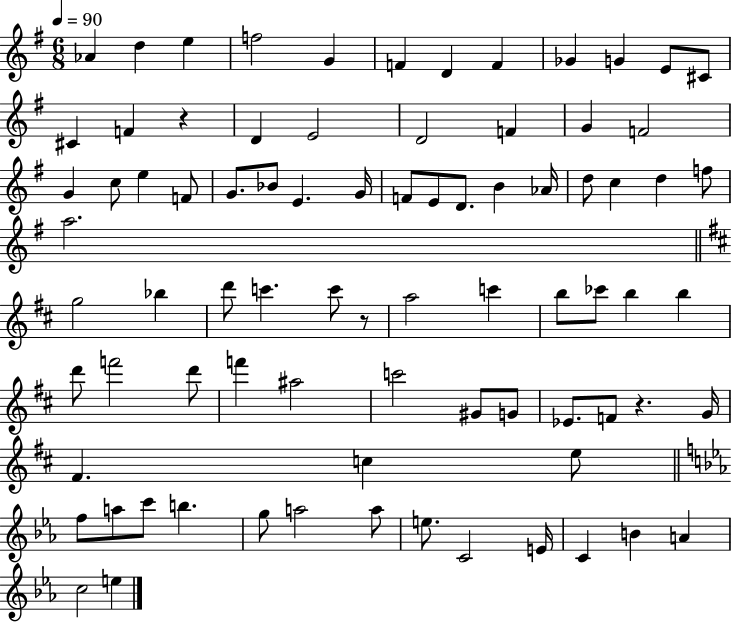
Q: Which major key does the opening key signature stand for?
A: G major